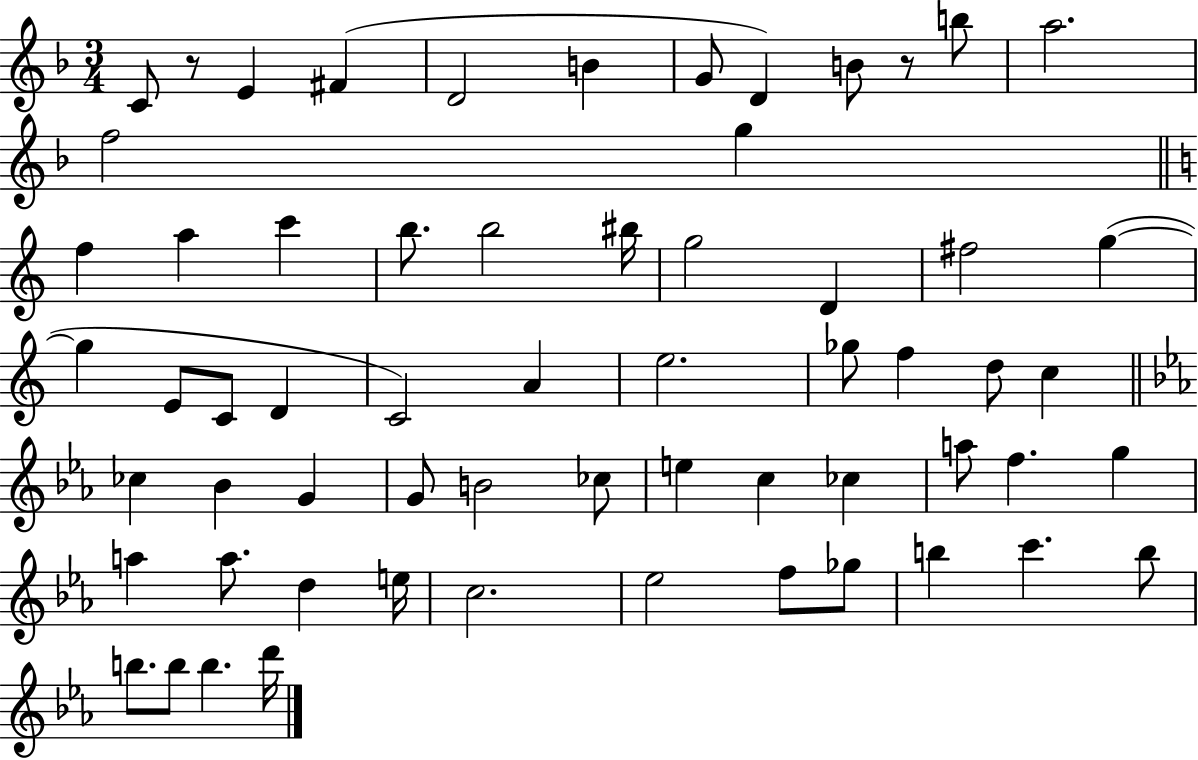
C4/e R/e E4/q F#4/q D4/h B4/q G4/e D4/q B4/e R/e B5/e A5/h. F5/h G5/q F5/q A5/q C6/q B5/e. B5/h B#5/s G5/h D4/q F#5/h G5/q G5/q E4/e C4/e D4/q C4/h A4/q E5/h. Gb5/e F5/q D5/e C5/q Cb5/q Bb4/q G4/q G4/e B4/h Cb5/e E5/q C5/q Cb5/q A5/e F5/q. G5/q A5/q A5/e. D5/q E5/s C5/h. Eb5/h F5/e Gb5/e B5/q C6/q. B5/e B5/e. B5/e B5/q. D6/s